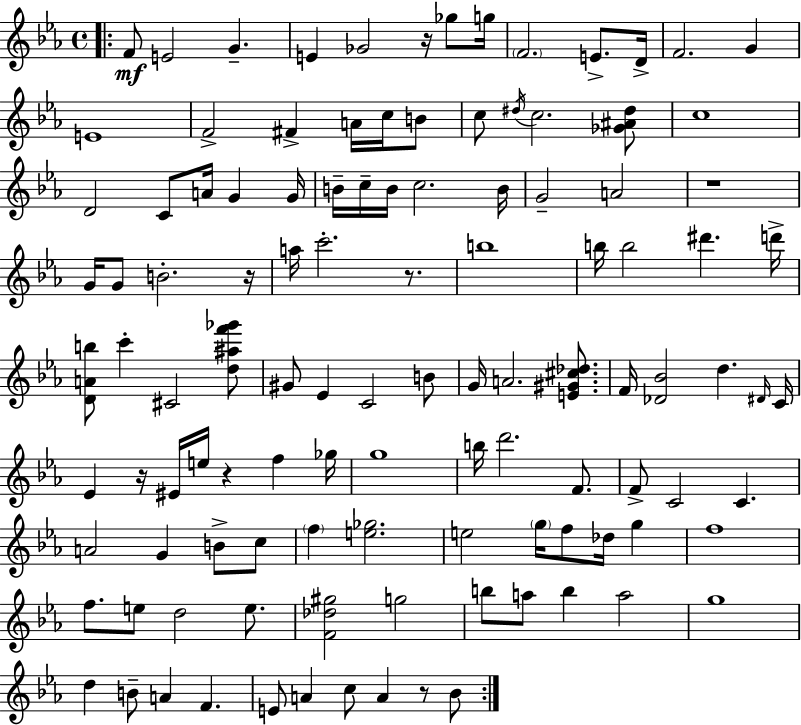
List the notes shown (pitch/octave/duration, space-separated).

F4/e E4/h G4/q. E4/q Gb4/h R/s Gb5/e G5/s F4/h. E4/e. D4/s F4/h. G4/q E4/w F4/h F#4/q A4/s C5/s B4/e C5/e {D#5/s} C5/h. [Gb4,A#4,D#5]/e C5/w D4/h C4/e A4/s G4/q G4/s B4/s C5/s B4/s C5/h. B4/s G4/h A4/h R/w G4/s G4/e B4/h. R/s A5/s C6/h. R/e. B5/w B5/s B5/h D#6/q. D6/s [D4,A4,B5]/e C6/q C#4/h [D5,A#5,F6,Gb6]/e G#4/e Eb4/q C4/h B4/e G4/s A4/h. [E4,G#4,C#5,Db5]/e. F4/s [Db4,Bb4]/h D5/q. {D#4/s} C4/s Eb4/q R/s E#4/s E5/s R/q F5/q Gb5/s G5/w B5/s D6/h. F4/e. F4/e C4/h C4/q. A4/h G4/q B4/e C5/e F5/q [E5,Gb5]/h. E5/h G5/s F5/e Db5/s G5/q F5/w F5/e. E5/e D5/h E5/e. [F4,Db5,G#5]/h G5/h B5/e A5/e B5/q A5/h G5/w D5/q B4/e A4/q F4/q. E4/e A4/q C5/e A4/q R/e Bb4/e